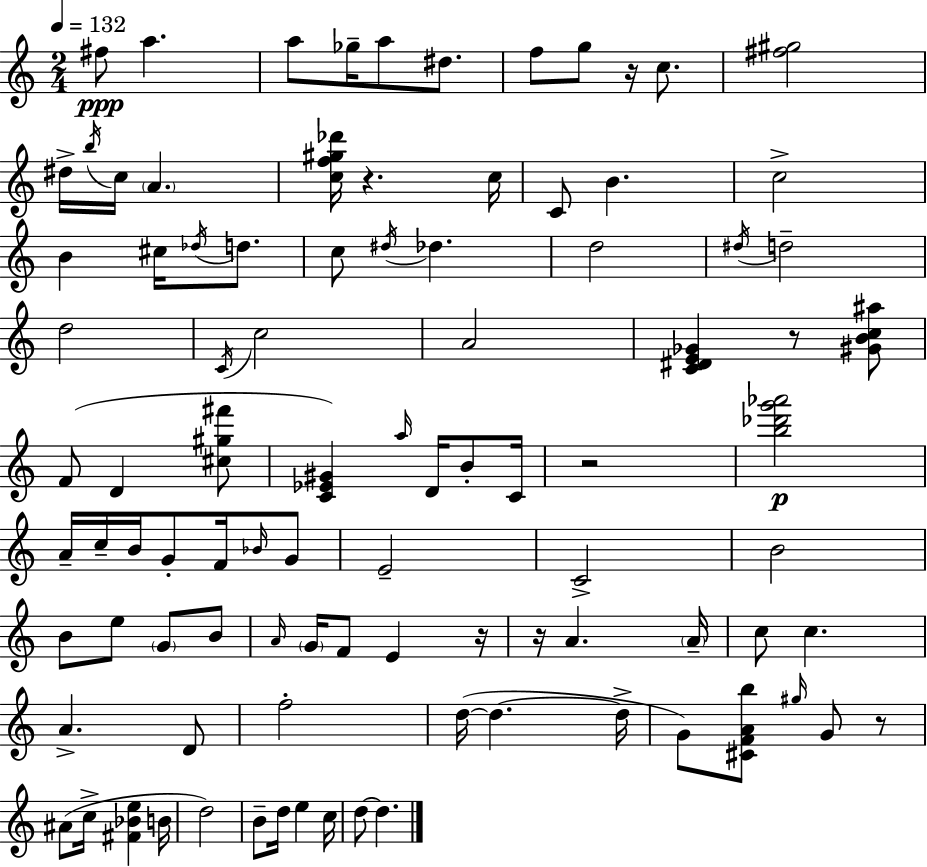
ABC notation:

X:1
T:
M:2/4
L:1/8
Q:1/4=132
K:C
!ppp!^f a3 | a !tenuto!_g/2 a ^d3/2 | f g z/2 c3/2 | [^f^g]4 |
!accent!^d/2 {/b/2} c/2 A3 | [cf^g_d']/2 z3 c/2 | C B3 | !accent!c4 |
B2 ^c/2 {/_d/2} =d3/2 | c {/^d/2} _d3 | d4 | {/^d/2} !tenuto!=d4 |
d4 | {/C/2} c4 | A4 | [C^DE_G]2 z [^GBc^a] |
(F D2 [^c^g^f'] | [C_E^G]2) {a/2} D/2 .B C/2 | z4 | !p![b_d'g'_a']4 |
!tenuto!A/2 !tenuto!c/2 B/2 .G F/2 {_B/2} G | !tenuto!E4 | !accent!C4 | B4 |
B e G B | {A/2} G/2 F E2 z/2 | z/2 A3 !tenuto!A/2 | c c3 |
!accent!A3 D | .f4 | (d/2- d3- !accent!d/2 | G) [^CFAb] {^g/2} =G z |
(^A !accent!c/2 [^F_Be]2 =B/2 | d4) | !tenuto!B d/2 e2 c/2 | d- d3 |]